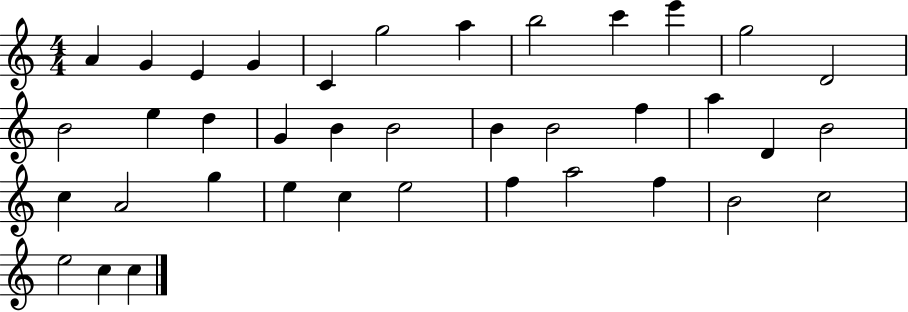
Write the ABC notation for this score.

X:1
T:
M:4/4
L:1/8
K:C
A2 G2 E2 G2 | C2 g4 a2 | b4 c'2 e'2 | g4 D4 |
B4 e2 d2 | G2 B2 B4 | B2 B4 f2 | a2 D2 B4 |
c2 A4 g2 | e2 c2 e4 | f2 a4 f2 | B4 c4 |
e4 c2 c2 |]